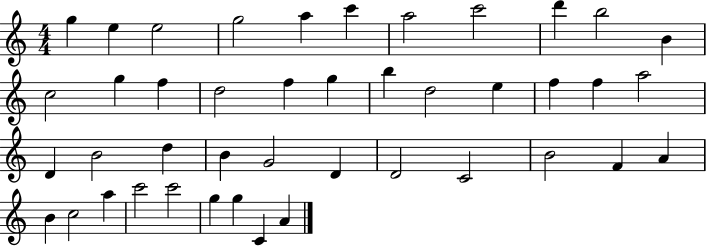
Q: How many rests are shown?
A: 0